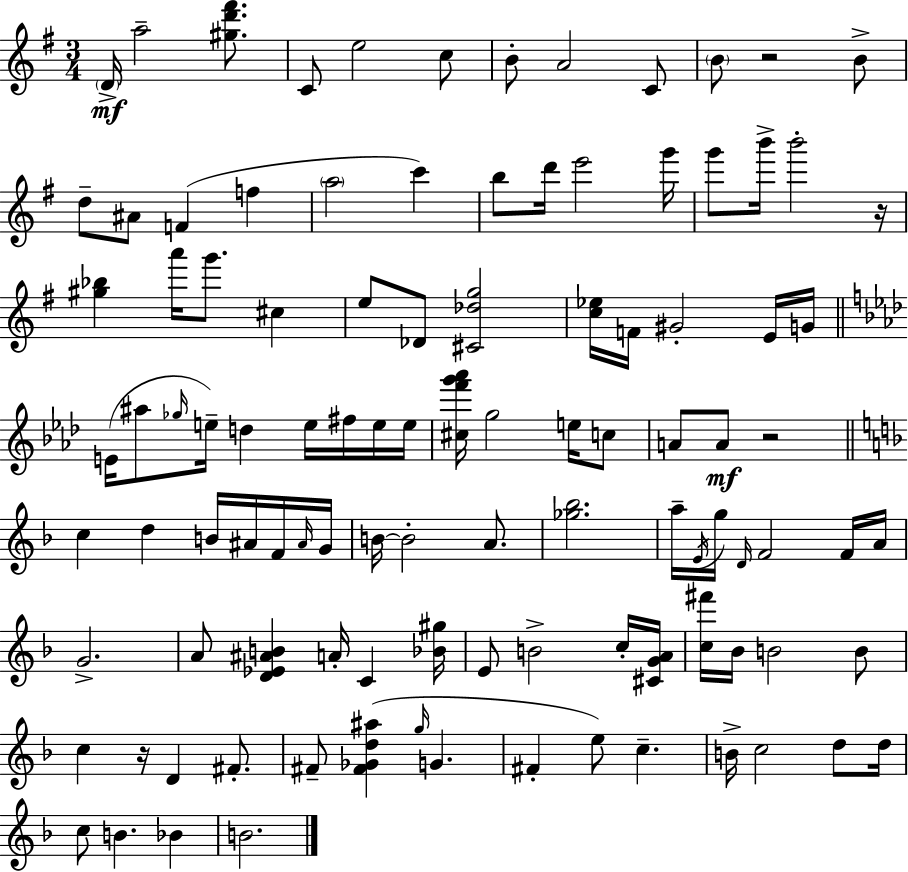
{
  \clef treble
  \numericTimeSignature
  \time 3/4
  \key g \major
  \parenthesize d'16->\mf a''2-- <gis'' d''' fis'''>8. | c'8 e''2 c''8 | b'8-. a'2 c'8 | \parenthesize b'8 r2 b'8-> | \break d''8-- ais'8 f'4( f''4 | \parenthesize a''2 c'''4) | b''8 d'''16 e'''2 g'''16 | g'''8 b'''16-> b'''2-. r16 | \break <gis'' bes''>4 a'''16 g'''8. cis''4 | e''8 des'8 <cis' des'' g''>2 | <c'' ees''>16 f'16 gis'2-. e'16 g'16 | \bar "||" \break \key aes \major e'16( ais''8 \grace { ges''16 }) e''16-- d''4 e''16 fis''16 e''16 e''16 | <cis'' f''' g''' aes'''>16 g''2 e''16 c''8 | a'8 a'8\mf r2 | \bar "||" \break \key f \major c''4 d''4 b'16 ais'16 f'16 \grace { ais'16 } g'16 | b'16~ b'2-. a'8. | <ges'' bes''>2. | a''16-- \acciaccatura { e'16 } g''16 \grace { d'16 } f'2 f'16 a'16 | \break g'2.-> | a'8 <d' ees' ais' b'>4 a'16-. c'4 <bes' gis''>16 | e'8 b'2-> c''16-. <cis' g' a'>16 | <c'' fis'''>16 bes'16 b'2 b'8 | \break c''4 r16 d'4 fis'8.-. | fis'8-- <fis' ges' d'' ais''>4( \grace { g''16 } g'4. | fis'4-. e''8) c''4.-- | b'16-> c''2 d''8 d''16 | \break c''8 b'4. bes'4 | b'2. | \bar "|."
}